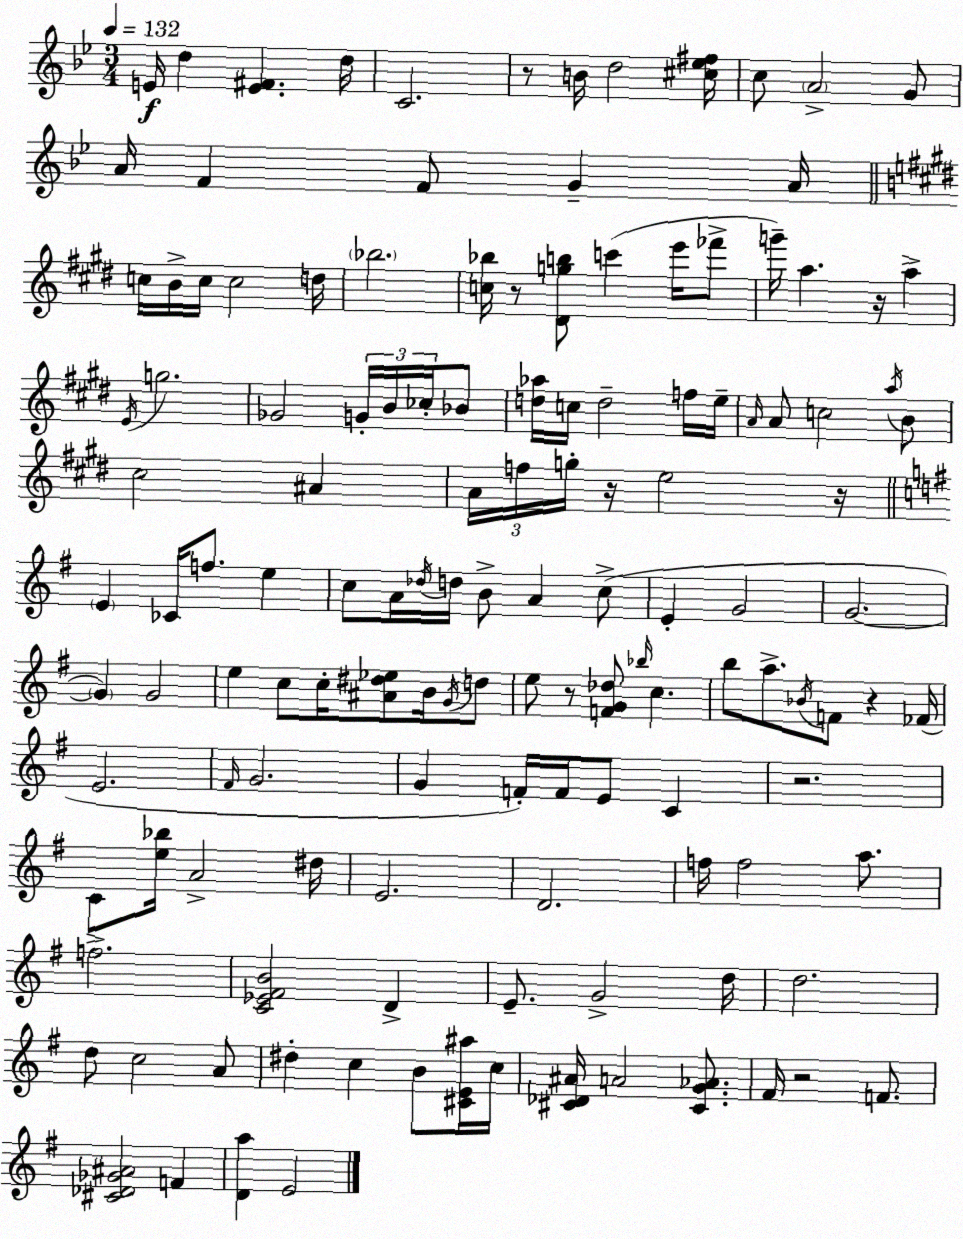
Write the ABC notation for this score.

X:1
T:
M:3/4
L:1/8
Q:1/4=132
K:Bb
!f!=E/2 d2 [=E^F]3 d/2 | C6 | z =B/2 d4 [^ce^f]/2 | c !accent!A4 G |
A/2 F2 F !tenuto!G2 A/2 ||
K:E
=c/2 !accent!B/2 =c/2 =c4 =d/2 | _b6 | [=c_b]/2 z [D=g=b] (=c'2 e'/2 !accent!_f' | !tenuto!=g'/2) a3 z/2 !accent!a2 |
{/E/2} =g6 | _G4 (3.=G/2 B/2 ._c/2 _B | [=d_a]/2 =c/2 !tenuto!=d4 =f/2 !tenuto!e/2 | {A/2} A =c4 {/a/2} B |
c4 ^A2 | (3A/2 =f/2 .=g/2 z/2 e4 z/2 ||
K:G
E2 _C/2 =f3/2 e2 | c A/2 {/_d/2} =d/2 !accent!B A2 (!accent!c | .E2 G4 | G6- |
G2) G4 | e2 c .c/2 [^A^d_e] B/2 {/G/2} =d | e z [=FG_d] {_b/2} c3 | b !accent!a3/2 {/_B/2} =F z2 (_F/2 |
E6 | {F/2} G6 | G2 .=F/2) =F/2 E C2 | z6 |
C [e_b]/2 !accent!A4 ^d/2 | E6 | D6 | =f/2 =f4 a3/2 |
!accent!=f6 | [C_EFB]4 !accent!D2 | !tenuto!E3/2 !accent!G4 d/2 | d6 |
d c4 A | .^d2 c2 B [^CE^a]/2 =c/2 | [^C_D^A]/2 =A4 [^CG_A]3/2 | F/2 z4 =F3/2 |
[^C_D_G^A]4 =F2 | [Da]2 E4 |]